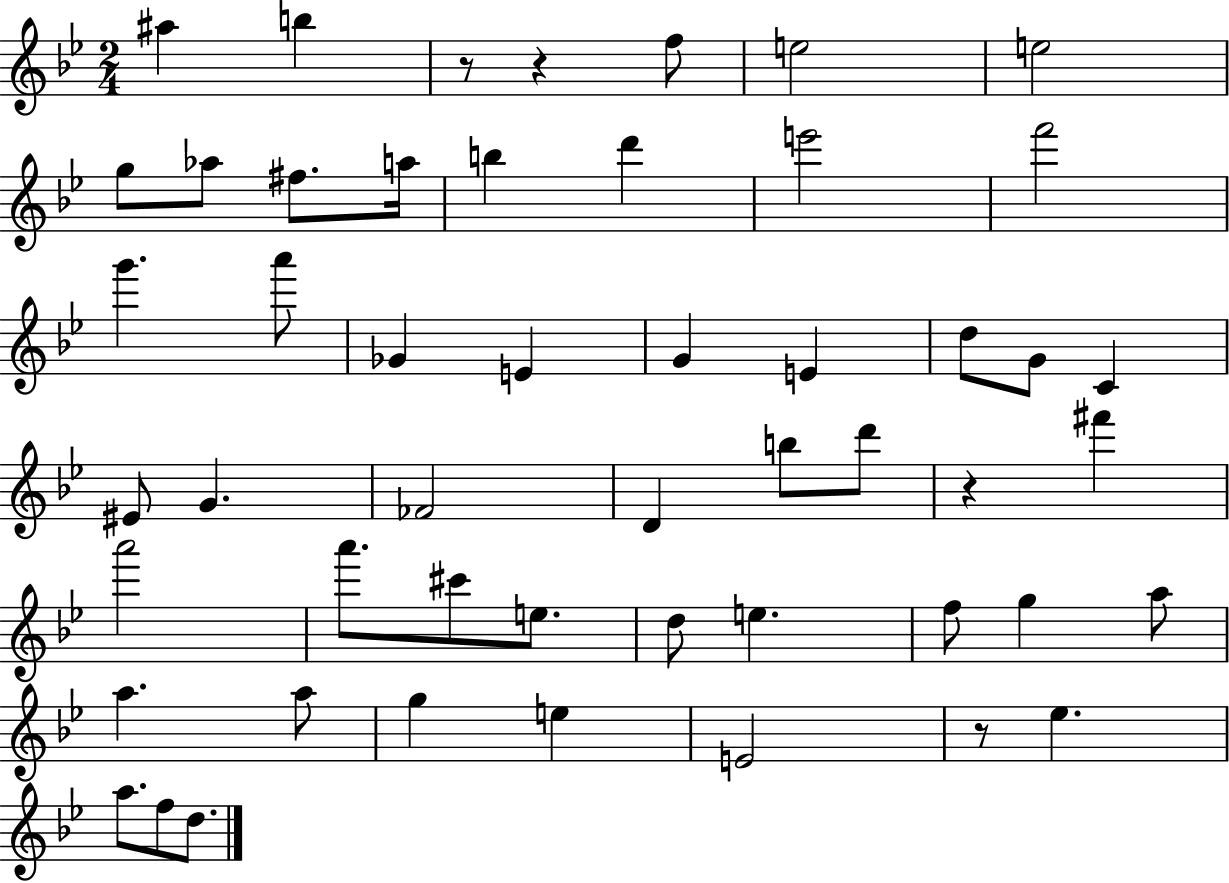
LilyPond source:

{
  \clef treble
  \numericTimeSignature
  \time 2/4
  \key bes \major
  ais''4 b''4 | r8 r4 f''8 | e''2 | e''2 | \break g''8 aes''8 fis''8. a''16 | b''4 d'''4 | e'''2 | f'''2 | \break g'''4. a'''8 | ges'4 e'4 | g'4 e'4 | d''8 g'8 c'4 | \break eis'8 g'4. | fes'2 | d'4 b''8 d'''8 | r4 fis'''4 | \break a'''2 | a'''8. cis'''8 e''8. | d''8 e''4. | f''8 g''4 a''8 | \break a''4. a''8 | g''4 e''4 | e'2 | r8 ees''4. | \break a''8. f''8 d''8. | \bar "|."
}